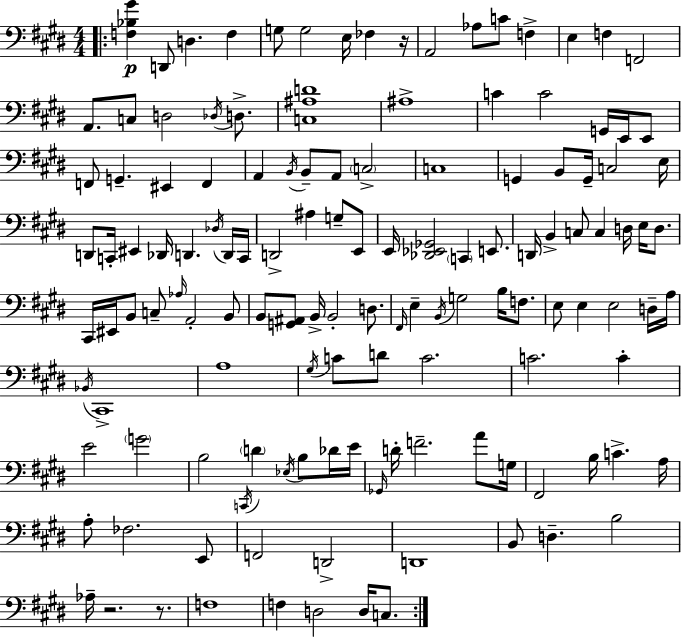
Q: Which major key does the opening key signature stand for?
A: E major